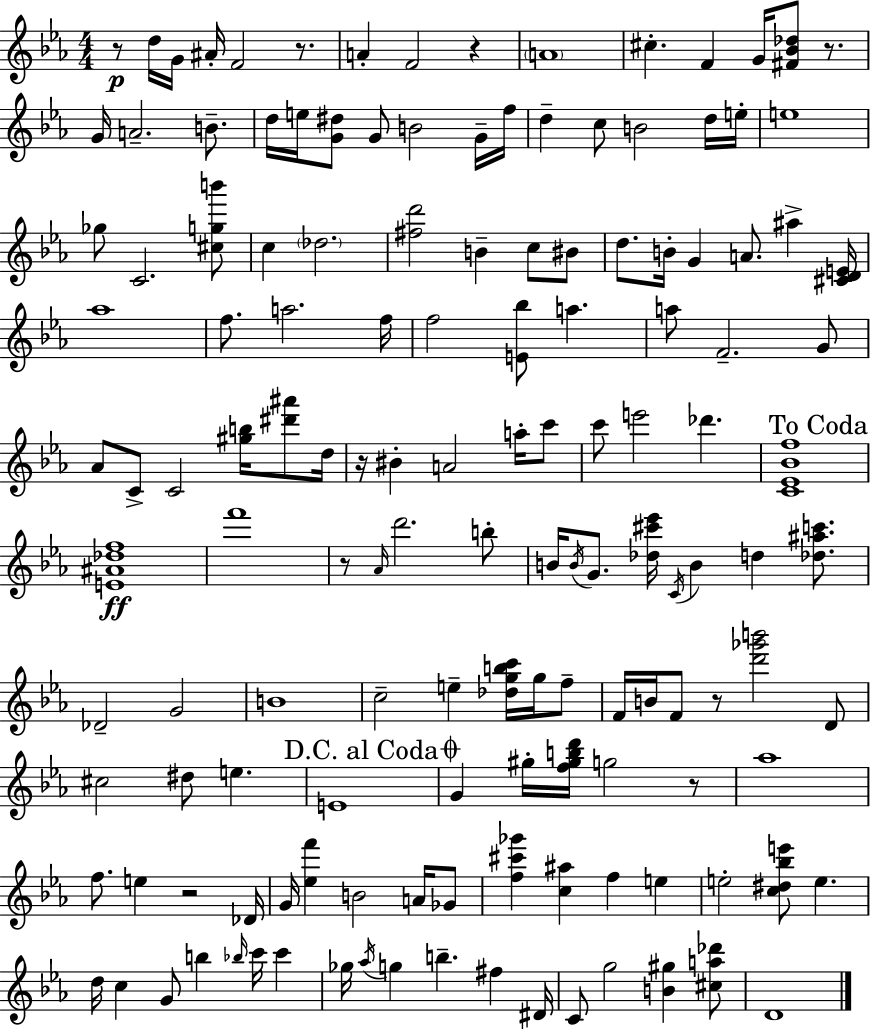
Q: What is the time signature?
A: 4/4